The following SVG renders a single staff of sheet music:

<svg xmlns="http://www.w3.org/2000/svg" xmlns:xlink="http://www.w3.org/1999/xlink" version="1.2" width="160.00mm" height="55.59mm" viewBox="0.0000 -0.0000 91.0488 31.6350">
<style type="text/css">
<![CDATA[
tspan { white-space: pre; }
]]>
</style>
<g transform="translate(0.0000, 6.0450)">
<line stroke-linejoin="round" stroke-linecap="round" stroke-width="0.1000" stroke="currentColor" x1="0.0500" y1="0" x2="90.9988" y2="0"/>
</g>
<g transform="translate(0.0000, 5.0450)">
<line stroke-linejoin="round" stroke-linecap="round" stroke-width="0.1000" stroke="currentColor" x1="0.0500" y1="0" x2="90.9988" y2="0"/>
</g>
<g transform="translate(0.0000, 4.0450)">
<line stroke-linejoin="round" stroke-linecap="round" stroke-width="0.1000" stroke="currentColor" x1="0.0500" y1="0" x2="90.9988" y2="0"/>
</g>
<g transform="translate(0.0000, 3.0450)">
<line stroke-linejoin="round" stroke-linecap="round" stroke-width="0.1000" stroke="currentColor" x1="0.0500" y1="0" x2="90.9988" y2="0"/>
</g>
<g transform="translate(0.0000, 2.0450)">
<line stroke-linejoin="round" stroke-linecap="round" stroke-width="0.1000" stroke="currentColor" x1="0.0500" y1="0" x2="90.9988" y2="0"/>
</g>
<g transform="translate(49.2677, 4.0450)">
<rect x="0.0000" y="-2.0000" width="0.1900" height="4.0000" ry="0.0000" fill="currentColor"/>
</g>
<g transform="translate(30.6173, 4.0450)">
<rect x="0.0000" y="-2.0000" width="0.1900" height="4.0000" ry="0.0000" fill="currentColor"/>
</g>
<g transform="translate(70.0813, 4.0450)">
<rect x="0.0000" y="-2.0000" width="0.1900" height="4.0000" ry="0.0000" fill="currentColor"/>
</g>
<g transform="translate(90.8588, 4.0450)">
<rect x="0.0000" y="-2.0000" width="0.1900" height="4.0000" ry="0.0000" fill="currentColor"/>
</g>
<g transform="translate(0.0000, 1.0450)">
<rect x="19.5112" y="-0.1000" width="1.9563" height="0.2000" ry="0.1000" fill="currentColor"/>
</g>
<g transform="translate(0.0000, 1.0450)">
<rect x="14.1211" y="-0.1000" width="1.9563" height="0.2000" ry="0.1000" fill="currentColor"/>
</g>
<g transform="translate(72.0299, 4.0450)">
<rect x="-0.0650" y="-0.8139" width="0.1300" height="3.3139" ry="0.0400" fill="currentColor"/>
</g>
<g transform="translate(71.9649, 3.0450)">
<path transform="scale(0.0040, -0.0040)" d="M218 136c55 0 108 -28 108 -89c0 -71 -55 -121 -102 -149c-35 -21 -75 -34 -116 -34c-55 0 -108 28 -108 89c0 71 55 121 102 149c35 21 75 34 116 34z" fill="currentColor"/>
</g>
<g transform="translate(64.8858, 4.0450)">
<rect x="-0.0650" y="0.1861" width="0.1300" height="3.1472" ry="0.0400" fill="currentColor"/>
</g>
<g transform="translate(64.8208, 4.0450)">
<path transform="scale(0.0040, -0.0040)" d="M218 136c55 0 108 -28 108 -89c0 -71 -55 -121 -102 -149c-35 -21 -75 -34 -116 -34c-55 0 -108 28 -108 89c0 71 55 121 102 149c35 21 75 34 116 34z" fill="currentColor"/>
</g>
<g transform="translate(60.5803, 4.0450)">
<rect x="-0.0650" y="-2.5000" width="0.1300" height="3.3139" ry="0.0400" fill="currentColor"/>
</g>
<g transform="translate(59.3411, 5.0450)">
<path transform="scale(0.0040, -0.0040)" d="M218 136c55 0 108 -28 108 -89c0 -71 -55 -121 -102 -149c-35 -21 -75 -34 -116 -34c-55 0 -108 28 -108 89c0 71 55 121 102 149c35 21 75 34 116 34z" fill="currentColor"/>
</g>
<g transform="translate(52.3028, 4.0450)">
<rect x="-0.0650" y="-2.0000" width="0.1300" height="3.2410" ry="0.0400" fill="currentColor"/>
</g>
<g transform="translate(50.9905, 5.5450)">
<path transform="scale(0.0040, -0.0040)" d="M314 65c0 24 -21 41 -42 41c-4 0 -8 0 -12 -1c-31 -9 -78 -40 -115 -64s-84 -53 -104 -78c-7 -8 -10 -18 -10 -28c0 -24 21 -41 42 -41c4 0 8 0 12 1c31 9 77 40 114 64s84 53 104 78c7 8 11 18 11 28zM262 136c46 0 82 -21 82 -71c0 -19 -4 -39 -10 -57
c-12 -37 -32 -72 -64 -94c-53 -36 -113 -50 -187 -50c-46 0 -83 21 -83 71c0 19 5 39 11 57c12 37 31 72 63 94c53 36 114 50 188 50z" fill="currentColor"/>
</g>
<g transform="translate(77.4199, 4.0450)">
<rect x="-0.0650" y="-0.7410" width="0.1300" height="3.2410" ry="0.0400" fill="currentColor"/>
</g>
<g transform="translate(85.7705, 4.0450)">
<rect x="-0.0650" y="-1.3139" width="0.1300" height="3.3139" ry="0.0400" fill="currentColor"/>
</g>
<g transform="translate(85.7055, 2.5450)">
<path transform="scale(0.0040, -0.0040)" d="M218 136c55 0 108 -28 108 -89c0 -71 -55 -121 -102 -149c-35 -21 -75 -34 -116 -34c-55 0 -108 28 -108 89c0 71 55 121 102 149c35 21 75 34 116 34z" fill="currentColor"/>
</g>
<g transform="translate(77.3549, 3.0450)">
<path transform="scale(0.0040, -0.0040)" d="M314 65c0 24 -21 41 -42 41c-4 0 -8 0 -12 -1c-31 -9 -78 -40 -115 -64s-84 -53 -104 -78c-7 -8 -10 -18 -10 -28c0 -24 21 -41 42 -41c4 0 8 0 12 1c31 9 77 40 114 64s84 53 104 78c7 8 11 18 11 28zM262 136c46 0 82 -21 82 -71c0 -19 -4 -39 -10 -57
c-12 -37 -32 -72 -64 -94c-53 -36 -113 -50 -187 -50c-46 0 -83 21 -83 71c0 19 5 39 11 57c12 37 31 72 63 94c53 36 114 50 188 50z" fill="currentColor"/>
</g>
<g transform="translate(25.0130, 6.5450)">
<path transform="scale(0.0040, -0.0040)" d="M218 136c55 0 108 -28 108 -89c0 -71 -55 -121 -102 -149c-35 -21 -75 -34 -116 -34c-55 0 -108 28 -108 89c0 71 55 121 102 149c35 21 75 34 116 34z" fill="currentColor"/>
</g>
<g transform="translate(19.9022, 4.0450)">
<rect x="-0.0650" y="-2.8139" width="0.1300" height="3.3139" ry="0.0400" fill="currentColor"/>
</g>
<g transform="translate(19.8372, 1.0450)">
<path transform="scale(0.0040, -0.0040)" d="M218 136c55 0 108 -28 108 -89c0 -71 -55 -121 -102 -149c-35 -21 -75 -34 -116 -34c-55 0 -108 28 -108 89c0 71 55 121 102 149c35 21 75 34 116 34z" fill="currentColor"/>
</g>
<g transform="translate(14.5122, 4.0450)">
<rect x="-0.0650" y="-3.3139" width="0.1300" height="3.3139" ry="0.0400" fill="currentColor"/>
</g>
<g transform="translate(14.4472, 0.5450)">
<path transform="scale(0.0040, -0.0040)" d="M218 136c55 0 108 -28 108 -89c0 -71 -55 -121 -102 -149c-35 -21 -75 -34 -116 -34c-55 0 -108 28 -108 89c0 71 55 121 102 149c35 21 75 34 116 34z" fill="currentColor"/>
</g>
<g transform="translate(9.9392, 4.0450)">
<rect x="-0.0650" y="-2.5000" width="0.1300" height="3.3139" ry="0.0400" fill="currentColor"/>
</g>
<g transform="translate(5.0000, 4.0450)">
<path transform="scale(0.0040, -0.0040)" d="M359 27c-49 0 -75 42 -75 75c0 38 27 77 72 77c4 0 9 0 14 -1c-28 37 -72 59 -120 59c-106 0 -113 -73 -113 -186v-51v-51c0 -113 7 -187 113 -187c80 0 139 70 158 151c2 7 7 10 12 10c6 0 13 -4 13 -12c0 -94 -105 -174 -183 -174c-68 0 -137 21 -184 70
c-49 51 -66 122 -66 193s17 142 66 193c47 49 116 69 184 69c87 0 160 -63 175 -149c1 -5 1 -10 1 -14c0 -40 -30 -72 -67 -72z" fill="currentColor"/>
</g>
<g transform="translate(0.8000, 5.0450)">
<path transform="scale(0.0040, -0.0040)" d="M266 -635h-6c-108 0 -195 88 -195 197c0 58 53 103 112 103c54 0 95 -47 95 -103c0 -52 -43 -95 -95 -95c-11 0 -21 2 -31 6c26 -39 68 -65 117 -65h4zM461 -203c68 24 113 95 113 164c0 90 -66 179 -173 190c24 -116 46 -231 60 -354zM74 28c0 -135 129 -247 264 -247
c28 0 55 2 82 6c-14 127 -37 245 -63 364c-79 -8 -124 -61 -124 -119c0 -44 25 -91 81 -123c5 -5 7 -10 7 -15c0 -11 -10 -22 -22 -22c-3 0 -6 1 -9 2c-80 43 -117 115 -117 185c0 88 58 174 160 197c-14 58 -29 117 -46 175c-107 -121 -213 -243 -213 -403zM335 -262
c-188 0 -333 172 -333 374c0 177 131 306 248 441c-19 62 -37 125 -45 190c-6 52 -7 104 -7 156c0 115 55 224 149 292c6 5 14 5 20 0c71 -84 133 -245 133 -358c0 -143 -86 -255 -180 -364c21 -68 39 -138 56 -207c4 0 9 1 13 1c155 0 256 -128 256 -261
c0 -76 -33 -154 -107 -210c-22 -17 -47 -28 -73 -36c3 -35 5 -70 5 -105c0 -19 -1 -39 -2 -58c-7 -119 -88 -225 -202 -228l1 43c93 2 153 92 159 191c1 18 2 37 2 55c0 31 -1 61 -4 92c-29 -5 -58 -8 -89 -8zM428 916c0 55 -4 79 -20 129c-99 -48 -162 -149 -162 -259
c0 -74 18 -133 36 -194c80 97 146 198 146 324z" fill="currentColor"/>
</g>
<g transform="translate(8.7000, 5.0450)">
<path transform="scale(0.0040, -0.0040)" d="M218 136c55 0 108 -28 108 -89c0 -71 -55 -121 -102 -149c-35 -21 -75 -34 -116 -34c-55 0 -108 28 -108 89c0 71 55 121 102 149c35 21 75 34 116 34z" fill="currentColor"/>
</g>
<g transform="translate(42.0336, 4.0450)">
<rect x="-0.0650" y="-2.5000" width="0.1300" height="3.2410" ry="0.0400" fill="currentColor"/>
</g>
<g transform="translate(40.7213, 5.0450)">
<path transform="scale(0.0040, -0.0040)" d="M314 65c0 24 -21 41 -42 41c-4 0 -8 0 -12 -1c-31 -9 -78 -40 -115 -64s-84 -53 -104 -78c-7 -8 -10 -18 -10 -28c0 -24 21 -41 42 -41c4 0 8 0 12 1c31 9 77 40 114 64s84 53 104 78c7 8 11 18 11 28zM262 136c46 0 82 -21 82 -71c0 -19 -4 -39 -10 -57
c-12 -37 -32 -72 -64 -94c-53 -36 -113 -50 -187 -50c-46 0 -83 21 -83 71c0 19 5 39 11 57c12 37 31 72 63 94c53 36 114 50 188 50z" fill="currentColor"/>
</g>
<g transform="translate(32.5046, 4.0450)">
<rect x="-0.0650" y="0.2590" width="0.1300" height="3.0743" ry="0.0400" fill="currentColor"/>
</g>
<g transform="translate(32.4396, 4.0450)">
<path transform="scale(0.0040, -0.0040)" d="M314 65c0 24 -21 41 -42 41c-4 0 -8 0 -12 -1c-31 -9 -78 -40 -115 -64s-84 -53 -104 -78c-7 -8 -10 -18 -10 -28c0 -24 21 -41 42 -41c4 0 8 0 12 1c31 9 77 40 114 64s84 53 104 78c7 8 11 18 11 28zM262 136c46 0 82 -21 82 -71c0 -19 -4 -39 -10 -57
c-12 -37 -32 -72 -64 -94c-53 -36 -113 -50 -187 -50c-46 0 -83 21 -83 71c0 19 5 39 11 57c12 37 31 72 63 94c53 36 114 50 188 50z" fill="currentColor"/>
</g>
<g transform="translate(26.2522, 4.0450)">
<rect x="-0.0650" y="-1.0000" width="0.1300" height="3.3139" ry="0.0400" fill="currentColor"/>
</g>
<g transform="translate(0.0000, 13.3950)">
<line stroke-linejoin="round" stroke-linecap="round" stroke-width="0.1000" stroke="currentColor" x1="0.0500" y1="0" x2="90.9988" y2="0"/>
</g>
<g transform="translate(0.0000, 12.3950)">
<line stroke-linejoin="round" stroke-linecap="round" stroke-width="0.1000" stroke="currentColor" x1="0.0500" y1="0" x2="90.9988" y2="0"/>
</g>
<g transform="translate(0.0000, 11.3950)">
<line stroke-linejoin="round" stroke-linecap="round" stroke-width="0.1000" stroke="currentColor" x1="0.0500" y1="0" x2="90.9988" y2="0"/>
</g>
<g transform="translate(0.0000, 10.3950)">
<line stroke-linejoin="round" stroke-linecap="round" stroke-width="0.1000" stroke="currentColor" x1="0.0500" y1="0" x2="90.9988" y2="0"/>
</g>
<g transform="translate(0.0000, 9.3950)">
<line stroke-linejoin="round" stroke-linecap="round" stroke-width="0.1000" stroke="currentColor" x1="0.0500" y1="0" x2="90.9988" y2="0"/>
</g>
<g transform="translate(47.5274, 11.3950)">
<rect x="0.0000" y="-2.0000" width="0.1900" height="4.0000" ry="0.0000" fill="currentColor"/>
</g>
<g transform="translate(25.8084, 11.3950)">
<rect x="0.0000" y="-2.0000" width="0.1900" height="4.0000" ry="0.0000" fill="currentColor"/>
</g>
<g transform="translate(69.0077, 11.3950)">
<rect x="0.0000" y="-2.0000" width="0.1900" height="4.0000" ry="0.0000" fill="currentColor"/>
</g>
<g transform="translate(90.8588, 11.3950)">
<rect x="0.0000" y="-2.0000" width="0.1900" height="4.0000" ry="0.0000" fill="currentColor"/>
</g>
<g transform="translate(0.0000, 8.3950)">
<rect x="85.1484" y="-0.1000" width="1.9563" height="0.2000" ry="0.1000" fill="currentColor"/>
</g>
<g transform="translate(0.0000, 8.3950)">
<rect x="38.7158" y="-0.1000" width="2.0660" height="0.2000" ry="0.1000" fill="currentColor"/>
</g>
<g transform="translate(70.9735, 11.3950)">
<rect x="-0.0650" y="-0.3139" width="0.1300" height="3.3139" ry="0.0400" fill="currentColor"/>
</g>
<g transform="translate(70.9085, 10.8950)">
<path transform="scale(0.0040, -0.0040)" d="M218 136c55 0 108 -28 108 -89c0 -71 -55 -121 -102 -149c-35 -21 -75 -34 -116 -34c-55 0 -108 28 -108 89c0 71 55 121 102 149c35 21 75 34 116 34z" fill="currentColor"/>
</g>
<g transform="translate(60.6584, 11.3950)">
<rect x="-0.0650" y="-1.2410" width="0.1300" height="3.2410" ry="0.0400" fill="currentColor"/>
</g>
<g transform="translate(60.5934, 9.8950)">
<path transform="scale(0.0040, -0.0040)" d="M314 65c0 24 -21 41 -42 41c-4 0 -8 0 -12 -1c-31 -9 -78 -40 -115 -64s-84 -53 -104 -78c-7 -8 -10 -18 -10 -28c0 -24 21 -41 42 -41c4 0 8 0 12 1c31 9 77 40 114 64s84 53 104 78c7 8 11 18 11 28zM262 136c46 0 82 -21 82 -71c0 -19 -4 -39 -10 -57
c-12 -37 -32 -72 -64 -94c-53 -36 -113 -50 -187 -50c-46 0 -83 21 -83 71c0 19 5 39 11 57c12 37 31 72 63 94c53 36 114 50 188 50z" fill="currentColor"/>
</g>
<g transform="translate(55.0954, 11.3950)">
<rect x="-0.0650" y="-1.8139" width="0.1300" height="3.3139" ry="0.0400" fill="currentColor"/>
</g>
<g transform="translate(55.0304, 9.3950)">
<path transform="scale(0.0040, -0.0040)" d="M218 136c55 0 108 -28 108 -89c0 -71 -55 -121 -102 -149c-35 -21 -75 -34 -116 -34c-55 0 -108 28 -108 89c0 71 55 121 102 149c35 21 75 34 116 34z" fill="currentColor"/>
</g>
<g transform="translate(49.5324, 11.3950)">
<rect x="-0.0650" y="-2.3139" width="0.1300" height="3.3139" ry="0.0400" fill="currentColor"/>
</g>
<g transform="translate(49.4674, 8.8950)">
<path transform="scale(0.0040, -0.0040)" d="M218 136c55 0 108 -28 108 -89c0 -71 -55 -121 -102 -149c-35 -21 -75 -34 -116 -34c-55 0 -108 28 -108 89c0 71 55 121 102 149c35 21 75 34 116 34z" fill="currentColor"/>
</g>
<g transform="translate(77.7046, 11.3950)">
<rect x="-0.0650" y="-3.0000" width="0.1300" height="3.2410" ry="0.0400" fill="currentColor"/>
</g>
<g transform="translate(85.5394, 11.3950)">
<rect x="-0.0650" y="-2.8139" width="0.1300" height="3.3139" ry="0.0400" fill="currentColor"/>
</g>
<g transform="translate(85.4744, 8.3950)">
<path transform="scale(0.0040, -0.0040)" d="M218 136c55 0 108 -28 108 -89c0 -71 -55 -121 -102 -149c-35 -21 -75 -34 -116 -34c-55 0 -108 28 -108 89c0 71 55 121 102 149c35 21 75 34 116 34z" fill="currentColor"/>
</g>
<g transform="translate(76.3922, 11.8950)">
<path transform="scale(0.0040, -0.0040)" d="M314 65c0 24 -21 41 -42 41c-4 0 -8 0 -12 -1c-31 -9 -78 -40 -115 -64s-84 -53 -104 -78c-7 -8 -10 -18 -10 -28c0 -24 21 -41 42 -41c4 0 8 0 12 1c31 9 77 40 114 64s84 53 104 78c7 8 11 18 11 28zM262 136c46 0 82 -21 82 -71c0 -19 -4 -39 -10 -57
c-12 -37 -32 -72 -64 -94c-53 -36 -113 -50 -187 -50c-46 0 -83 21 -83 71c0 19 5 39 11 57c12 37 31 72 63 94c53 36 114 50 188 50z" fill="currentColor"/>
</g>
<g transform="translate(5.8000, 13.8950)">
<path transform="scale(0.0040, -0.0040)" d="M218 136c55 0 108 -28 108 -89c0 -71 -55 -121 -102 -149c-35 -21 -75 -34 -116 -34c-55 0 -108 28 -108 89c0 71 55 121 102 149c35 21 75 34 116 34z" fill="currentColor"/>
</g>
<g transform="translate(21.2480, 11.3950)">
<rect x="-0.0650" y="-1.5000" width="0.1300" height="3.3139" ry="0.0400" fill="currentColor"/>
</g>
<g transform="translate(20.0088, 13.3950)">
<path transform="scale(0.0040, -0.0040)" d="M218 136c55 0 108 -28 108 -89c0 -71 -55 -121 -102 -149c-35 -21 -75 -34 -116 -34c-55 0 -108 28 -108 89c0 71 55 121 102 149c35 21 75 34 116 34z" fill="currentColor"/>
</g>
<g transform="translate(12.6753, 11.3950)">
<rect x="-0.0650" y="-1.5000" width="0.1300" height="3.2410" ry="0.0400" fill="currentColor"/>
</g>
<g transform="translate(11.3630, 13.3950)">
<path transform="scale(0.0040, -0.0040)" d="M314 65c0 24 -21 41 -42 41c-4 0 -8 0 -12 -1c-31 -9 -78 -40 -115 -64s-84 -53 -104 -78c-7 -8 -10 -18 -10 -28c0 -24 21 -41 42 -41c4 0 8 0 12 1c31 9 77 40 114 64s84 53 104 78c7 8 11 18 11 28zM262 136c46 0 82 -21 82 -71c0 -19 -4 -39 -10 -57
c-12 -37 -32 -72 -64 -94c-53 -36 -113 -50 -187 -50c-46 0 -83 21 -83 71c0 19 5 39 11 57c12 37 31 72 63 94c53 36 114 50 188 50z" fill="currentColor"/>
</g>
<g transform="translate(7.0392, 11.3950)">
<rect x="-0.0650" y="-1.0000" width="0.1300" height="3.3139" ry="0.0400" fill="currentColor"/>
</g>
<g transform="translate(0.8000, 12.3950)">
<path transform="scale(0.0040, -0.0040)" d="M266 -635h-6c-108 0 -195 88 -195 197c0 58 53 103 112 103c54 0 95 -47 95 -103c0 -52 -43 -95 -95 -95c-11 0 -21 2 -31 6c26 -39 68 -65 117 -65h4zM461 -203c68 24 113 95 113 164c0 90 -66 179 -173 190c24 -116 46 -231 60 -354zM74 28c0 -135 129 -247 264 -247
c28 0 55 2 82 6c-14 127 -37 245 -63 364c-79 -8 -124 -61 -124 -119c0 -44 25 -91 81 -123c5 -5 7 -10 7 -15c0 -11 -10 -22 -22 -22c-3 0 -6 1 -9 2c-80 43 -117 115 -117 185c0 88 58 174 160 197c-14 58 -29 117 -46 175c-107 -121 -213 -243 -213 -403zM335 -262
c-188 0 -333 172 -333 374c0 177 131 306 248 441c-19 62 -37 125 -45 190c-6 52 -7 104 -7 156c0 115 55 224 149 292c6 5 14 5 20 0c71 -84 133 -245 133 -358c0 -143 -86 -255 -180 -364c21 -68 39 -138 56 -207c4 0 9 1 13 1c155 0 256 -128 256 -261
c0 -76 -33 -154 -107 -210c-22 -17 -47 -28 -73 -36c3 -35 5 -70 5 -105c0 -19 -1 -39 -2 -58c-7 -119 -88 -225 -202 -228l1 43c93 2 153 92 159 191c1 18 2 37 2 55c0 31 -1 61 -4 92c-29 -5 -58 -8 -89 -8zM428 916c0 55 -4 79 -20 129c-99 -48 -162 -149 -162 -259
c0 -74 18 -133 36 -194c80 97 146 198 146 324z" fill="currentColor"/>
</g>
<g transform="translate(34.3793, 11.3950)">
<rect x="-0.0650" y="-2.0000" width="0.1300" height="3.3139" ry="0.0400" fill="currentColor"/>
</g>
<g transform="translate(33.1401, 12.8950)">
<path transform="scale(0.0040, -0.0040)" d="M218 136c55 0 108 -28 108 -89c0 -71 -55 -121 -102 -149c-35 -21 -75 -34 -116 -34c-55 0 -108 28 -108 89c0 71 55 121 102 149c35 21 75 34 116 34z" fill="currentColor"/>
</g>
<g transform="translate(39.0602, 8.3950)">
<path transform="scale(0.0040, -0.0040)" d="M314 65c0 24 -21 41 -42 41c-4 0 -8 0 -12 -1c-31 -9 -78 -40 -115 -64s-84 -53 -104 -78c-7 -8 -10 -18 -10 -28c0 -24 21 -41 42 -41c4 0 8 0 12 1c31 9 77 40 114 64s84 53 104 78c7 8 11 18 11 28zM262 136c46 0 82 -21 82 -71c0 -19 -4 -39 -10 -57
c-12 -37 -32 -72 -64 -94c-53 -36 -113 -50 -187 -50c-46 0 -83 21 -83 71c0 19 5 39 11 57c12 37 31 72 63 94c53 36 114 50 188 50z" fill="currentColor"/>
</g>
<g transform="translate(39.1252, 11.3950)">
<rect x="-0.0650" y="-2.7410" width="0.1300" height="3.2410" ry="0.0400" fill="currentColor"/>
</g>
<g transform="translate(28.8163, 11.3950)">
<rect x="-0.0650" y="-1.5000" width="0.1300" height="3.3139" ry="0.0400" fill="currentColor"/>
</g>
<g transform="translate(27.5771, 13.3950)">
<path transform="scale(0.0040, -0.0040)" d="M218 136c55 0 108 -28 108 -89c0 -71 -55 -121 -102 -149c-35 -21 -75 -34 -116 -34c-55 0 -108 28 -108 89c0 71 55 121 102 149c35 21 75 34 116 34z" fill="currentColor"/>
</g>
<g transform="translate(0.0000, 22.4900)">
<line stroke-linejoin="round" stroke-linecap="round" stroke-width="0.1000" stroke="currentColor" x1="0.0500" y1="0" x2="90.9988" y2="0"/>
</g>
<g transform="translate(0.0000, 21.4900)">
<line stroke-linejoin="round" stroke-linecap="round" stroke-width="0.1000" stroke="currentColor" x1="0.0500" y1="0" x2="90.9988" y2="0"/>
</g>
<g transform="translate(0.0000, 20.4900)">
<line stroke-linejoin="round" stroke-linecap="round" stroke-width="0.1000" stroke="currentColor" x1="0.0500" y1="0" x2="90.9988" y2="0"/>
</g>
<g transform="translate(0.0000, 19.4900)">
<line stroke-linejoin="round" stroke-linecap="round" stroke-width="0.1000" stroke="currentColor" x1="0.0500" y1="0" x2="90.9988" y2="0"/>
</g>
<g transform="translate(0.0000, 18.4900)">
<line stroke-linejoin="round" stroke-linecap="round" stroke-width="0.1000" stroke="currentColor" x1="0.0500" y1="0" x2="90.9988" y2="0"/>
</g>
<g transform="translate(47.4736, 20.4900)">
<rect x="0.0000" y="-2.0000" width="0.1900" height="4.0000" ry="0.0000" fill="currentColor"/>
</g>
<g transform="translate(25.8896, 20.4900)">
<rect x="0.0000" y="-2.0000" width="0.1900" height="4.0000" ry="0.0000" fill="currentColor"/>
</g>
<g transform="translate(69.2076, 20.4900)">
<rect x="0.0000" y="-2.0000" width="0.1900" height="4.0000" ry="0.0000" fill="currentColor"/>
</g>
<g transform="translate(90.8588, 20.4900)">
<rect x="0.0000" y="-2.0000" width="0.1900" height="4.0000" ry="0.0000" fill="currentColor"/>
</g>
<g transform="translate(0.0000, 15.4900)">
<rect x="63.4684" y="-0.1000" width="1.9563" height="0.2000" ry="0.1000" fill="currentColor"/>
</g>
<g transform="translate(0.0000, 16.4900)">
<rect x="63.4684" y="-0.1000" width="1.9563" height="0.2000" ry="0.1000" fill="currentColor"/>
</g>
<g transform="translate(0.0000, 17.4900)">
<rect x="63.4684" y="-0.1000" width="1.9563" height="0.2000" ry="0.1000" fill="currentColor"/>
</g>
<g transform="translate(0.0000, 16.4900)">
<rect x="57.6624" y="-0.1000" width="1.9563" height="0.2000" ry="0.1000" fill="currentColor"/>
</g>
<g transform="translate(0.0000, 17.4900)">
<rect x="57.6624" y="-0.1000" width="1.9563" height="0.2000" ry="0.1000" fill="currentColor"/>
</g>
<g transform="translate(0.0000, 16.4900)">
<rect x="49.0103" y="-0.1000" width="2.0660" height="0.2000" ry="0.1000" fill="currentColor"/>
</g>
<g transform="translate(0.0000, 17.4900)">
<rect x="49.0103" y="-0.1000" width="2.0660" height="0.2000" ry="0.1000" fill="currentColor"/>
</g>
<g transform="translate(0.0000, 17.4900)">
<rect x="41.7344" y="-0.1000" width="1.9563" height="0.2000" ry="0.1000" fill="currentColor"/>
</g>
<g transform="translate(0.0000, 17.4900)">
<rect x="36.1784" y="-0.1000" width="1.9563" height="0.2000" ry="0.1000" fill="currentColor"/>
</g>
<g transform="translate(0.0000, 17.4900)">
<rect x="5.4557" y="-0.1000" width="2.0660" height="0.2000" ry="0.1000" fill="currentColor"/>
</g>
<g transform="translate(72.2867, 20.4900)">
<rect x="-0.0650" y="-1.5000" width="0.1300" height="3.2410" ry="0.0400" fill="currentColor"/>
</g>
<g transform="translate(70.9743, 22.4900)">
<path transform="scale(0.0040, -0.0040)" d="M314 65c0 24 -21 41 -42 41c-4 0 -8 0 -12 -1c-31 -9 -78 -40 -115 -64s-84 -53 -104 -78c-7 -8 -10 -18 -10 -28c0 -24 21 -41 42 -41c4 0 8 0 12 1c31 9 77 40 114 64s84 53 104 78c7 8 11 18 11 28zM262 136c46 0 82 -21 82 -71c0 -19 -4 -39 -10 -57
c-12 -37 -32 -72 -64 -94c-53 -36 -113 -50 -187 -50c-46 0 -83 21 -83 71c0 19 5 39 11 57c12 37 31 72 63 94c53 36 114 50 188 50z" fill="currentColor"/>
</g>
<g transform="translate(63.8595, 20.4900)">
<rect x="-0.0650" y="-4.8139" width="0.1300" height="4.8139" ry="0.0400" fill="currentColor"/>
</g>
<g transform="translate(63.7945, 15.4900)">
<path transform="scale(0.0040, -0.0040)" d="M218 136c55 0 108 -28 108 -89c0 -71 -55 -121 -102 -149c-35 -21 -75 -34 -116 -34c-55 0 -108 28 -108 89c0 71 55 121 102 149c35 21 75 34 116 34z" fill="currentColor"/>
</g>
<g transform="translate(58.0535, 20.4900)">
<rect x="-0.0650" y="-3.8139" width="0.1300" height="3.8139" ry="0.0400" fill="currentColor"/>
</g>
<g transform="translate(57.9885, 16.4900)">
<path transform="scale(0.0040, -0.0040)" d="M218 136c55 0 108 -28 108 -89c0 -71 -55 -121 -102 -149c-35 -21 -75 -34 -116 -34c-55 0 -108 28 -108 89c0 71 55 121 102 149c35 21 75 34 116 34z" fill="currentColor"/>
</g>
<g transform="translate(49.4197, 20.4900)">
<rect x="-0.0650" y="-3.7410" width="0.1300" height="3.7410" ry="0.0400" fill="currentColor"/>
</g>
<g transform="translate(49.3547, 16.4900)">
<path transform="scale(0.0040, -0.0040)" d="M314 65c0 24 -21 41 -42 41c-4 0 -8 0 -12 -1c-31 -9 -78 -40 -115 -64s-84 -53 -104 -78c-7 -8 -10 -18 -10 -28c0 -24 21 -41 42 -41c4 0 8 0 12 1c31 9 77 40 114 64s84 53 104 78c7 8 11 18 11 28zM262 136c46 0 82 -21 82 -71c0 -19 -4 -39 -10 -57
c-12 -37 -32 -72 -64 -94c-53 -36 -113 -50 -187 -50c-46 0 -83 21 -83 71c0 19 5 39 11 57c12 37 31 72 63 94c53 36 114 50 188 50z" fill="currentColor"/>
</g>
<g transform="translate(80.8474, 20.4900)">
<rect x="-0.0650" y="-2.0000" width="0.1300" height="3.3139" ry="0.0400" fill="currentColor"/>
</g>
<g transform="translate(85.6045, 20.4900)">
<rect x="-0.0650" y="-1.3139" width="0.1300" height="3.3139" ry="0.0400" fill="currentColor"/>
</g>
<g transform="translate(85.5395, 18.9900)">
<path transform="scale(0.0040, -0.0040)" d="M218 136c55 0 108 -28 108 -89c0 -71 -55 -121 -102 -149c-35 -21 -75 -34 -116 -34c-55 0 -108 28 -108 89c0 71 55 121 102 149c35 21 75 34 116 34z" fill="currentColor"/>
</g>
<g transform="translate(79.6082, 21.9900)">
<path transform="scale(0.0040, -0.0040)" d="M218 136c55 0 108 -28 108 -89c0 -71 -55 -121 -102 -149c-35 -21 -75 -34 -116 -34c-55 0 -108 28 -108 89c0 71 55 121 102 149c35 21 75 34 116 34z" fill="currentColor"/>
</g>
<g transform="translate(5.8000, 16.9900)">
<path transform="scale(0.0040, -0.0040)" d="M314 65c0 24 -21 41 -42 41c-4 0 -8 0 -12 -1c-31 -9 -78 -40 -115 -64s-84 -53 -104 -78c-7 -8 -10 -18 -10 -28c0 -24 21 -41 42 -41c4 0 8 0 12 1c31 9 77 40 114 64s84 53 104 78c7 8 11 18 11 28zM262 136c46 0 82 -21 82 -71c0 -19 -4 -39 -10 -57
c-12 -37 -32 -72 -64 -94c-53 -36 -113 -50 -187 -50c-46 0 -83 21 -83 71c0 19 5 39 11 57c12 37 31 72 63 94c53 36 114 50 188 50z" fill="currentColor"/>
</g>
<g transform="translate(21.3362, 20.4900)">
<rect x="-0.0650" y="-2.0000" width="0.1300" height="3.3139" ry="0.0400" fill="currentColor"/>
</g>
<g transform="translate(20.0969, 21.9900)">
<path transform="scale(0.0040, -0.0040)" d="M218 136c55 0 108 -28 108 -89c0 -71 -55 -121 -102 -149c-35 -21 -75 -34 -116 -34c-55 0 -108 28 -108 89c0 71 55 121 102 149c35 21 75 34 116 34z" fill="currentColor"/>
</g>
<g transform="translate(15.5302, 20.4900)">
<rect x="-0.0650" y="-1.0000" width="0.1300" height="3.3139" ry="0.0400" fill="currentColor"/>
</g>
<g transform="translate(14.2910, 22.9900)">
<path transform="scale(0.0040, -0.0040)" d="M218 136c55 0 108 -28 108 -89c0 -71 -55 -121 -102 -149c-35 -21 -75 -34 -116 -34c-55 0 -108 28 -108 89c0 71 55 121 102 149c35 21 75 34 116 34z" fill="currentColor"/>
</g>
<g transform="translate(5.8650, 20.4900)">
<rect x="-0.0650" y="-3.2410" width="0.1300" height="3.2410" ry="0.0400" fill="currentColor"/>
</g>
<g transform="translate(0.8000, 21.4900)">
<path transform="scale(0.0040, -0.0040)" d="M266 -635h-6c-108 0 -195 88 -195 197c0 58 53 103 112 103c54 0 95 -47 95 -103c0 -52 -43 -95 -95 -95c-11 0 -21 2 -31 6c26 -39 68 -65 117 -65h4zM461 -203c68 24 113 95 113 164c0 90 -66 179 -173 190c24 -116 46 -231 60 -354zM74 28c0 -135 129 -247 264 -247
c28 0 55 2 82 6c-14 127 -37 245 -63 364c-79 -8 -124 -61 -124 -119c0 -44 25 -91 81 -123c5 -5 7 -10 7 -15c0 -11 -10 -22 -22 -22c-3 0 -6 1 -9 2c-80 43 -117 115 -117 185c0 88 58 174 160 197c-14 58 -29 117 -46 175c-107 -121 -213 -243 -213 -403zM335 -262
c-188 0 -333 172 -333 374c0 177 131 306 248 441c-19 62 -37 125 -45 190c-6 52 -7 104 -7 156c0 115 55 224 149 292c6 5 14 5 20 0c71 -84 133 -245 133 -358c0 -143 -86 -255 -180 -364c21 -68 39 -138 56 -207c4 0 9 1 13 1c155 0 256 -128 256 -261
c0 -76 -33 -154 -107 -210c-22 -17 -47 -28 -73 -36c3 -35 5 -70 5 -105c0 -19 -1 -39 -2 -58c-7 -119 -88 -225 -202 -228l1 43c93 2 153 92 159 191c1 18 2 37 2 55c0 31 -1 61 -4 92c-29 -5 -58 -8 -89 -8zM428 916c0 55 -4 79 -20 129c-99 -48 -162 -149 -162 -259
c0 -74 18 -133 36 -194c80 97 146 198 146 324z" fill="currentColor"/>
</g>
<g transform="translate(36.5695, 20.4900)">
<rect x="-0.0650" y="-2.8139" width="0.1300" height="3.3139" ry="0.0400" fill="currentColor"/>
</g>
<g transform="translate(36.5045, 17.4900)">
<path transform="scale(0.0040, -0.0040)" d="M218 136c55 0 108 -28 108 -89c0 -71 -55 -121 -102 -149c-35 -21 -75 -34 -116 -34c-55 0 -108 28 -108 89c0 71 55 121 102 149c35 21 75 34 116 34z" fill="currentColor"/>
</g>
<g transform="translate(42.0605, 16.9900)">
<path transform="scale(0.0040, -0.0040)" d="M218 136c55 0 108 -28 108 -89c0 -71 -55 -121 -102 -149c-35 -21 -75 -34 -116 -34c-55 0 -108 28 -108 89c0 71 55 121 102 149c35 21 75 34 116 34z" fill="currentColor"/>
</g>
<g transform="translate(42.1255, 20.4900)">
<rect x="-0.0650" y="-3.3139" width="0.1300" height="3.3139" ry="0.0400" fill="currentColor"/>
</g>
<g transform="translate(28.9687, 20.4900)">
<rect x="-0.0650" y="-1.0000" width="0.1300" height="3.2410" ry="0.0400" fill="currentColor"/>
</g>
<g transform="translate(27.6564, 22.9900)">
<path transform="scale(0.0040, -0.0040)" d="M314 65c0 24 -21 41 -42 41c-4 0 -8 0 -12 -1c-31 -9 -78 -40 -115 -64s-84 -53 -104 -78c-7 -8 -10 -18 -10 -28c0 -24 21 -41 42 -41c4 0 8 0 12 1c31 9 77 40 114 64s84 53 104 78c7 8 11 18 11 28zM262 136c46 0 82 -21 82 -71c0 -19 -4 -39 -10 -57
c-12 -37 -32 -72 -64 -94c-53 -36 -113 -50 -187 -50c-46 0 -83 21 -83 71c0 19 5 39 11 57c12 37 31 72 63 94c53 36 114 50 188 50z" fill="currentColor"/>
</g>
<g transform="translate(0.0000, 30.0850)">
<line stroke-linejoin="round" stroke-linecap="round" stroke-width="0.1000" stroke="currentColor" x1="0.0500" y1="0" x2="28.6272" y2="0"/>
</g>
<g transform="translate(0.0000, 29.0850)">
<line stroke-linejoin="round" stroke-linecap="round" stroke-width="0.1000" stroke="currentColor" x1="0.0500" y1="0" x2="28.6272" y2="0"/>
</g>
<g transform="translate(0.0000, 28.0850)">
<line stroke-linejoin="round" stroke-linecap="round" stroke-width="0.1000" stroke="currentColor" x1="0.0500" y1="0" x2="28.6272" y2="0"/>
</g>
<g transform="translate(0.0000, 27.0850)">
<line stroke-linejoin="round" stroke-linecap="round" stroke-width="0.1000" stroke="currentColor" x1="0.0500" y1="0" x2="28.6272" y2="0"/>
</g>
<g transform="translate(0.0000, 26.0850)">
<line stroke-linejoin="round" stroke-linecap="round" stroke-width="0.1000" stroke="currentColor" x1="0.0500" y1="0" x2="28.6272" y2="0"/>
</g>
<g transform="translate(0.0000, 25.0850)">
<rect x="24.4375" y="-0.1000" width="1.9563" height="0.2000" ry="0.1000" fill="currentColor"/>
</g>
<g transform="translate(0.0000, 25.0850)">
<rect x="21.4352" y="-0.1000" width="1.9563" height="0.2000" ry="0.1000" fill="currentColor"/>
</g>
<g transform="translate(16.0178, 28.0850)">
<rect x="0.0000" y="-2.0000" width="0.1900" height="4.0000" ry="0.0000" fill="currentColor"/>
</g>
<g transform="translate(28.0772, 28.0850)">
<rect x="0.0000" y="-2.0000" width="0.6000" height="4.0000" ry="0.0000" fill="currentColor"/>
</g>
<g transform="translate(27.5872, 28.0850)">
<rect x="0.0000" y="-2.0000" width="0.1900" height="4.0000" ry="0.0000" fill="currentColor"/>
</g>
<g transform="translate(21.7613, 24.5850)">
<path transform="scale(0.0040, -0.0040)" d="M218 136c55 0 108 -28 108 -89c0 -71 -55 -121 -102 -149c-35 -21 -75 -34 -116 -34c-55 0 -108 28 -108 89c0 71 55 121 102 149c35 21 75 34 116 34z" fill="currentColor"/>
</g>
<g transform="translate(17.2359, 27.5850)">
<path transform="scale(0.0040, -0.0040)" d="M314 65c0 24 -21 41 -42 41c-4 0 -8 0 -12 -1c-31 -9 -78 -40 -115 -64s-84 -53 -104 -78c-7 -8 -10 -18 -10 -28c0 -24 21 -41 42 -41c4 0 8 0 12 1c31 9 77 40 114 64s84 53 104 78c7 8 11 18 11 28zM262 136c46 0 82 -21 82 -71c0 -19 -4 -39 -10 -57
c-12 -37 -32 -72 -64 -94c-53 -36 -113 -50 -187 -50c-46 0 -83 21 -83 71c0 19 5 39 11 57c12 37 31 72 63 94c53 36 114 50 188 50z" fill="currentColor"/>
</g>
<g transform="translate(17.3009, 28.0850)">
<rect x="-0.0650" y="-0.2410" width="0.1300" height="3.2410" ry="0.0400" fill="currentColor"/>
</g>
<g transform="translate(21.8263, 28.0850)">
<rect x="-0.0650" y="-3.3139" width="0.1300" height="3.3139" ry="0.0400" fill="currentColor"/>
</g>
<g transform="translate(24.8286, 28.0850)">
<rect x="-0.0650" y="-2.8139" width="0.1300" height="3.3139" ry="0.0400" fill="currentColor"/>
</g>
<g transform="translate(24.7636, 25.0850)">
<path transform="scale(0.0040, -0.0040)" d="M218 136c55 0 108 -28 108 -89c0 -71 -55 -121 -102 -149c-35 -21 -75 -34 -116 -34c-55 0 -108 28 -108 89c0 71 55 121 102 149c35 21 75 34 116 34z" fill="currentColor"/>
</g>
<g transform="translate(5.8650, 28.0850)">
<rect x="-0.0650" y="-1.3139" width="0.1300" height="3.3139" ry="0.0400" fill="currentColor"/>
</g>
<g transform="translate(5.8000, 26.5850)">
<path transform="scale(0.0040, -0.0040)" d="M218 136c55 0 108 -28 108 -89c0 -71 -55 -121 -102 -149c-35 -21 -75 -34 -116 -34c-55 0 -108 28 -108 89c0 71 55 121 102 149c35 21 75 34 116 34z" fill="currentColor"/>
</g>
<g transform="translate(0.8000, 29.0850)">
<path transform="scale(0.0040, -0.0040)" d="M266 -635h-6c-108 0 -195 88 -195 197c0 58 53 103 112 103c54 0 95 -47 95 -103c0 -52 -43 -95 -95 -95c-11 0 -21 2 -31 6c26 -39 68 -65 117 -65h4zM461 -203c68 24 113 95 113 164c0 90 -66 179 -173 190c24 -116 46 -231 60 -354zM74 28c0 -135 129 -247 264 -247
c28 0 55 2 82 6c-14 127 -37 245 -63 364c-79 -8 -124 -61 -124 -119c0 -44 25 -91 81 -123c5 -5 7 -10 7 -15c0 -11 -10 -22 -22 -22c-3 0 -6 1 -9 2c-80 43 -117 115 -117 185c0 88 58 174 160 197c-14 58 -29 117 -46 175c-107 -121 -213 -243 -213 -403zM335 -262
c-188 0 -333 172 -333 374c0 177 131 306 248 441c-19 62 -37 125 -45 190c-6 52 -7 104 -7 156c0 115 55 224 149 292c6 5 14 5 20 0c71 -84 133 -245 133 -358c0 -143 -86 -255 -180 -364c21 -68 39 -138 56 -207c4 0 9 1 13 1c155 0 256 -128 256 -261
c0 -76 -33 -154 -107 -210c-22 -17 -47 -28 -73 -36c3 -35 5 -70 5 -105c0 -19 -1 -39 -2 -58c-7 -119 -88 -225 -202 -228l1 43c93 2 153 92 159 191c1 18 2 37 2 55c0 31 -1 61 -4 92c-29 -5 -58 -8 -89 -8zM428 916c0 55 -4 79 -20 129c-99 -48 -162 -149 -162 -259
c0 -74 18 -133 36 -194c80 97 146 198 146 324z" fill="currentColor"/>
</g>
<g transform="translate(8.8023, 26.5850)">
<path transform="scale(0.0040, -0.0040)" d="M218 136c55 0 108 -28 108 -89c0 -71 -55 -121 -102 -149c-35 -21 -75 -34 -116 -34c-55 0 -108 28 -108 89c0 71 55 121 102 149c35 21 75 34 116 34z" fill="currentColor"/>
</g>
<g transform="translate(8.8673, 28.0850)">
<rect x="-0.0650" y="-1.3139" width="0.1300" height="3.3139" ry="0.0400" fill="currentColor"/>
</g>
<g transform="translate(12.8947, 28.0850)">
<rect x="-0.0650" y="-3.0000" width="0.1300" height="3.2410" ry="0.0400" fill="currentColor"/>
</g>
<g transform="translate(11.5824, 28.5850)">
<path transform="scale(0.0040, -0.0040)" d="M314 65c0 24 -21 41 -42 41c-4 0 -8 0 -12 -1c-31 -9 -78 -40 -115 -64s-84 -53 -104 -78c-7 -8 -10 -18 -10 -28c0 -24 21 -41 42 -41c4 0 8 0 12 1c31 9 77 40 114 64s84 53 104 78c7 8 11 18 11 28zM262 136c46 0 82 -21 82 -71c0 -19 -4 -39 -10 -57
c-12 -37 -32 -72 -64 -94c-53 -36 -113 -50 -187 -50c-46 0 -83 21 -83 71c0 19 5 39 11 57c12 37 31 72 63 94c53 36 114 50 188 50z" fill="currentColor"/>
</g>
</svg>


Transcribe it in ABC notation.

X:1
T:
M:C
L:1/8
K:C
G2 b2 a2 D2 | B4 G4 | F4 G2 B2 | d2 d4 e2 |
D2 E4 E2 | E2 F2 a4 | g2 f2 e4 | c2 A4 a2 |
b4 D2 F2 | D4 a2 b2 | c'4 c'2 e'2 | E4 F2 e2 |
e2 e2 A4 | c4 b2 a2 |]